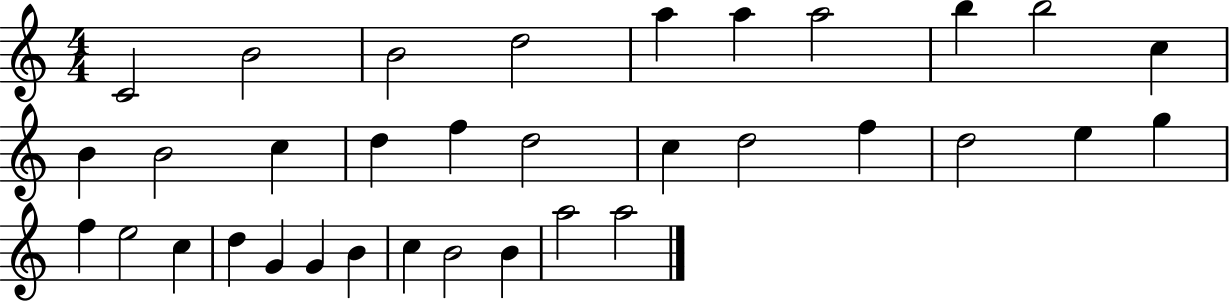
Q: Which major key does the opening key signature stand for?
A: C major